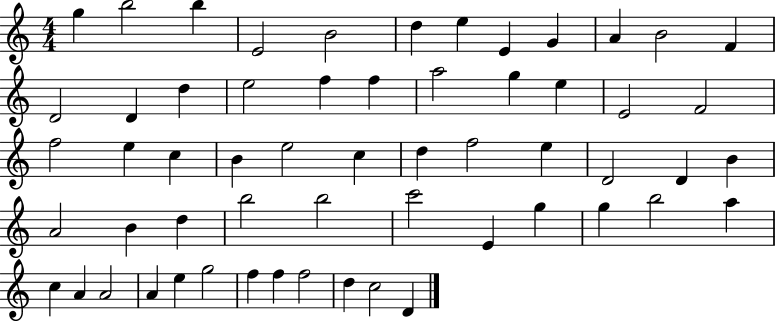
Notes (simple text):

G5/q B5/h B5/q E4/h B4/h D5/q E5/q E4/q G4/q A4/q B4/h F4/q D4/h D4/q D5/q E5/h F5/q F5/q A5/h G5/q E5/q E4/h F4/h F5/h E5/q C5/q B4/q E5/h C5/q D5/q F5/h E5/q D4/h D4/q B4/q A4/h B4/q D5/q B5/h B5/h C6/h E4/q G5/q G5/q B5/h A5/q C5/q A4/q A4/h A4/q E5/q G5/h F5/q F5/q F5/h D5/q C5/h D4/q